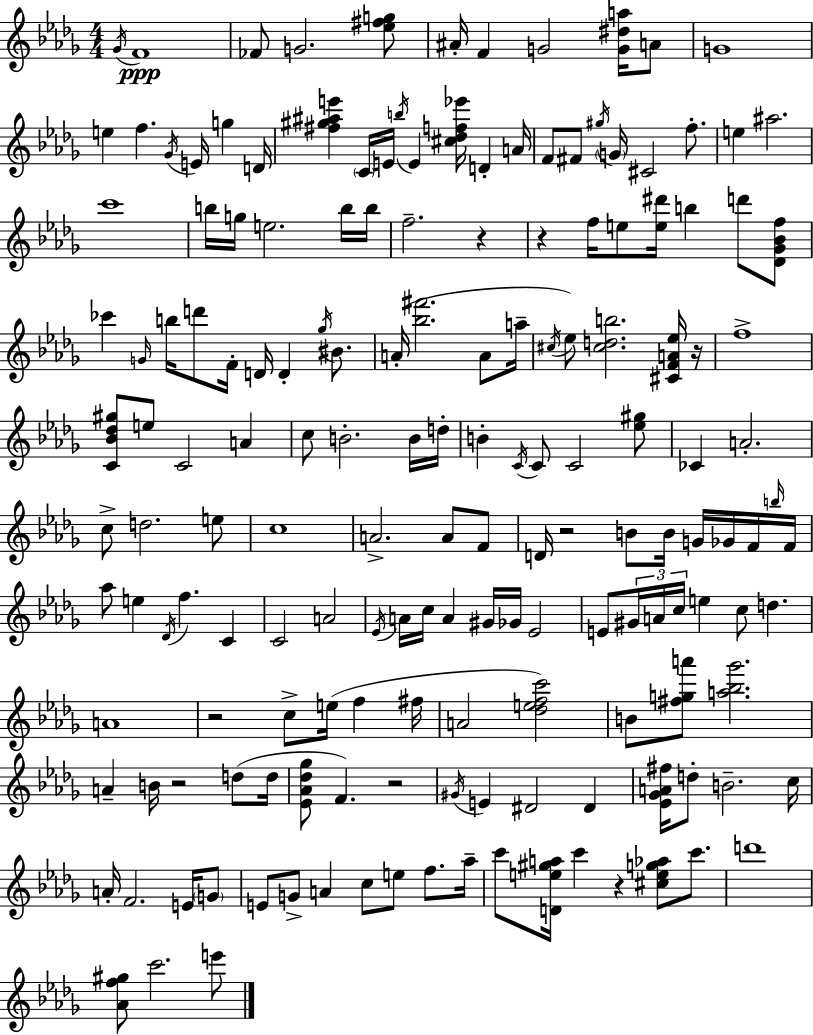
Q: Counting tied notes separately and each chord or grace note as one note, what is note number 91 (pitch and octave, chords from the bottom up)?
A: Gb4